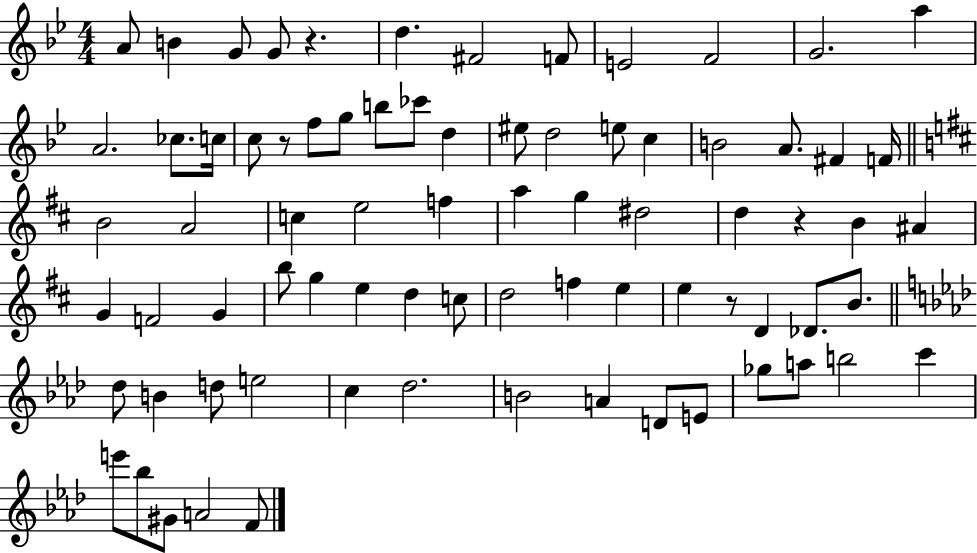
A4/e B4/q G4/e G4/e R/q. D5/q. F#4/h F4/e E4/h F4/h G4/h. A5/q A4/h. Cb5/e. C5/s C5/e R/e F5/e G5/e B5/e Cb6/e D5/q E#5/e D5/h E5/e C5/q B4/h A4/e. F#4/q F4/s B4/h A4/h C5/q E5/h F5/q A5/q G5/q D#5/h D5/q R/q B4/q A#4/q G4/q F4/h G4/q B5/e G5/q E5/q D5/q C5/e D5/h F5/q E5/q E5/q R/e D4/q Db4/e. B4/e. Db5/e B4/q D5/e E5/h C5/q Db5/h. B4/h A4/q D4/e E4/e Gb5/e A5/e B5/h C6/q E6/e Bb5/e G#4/e A4/h F4/e